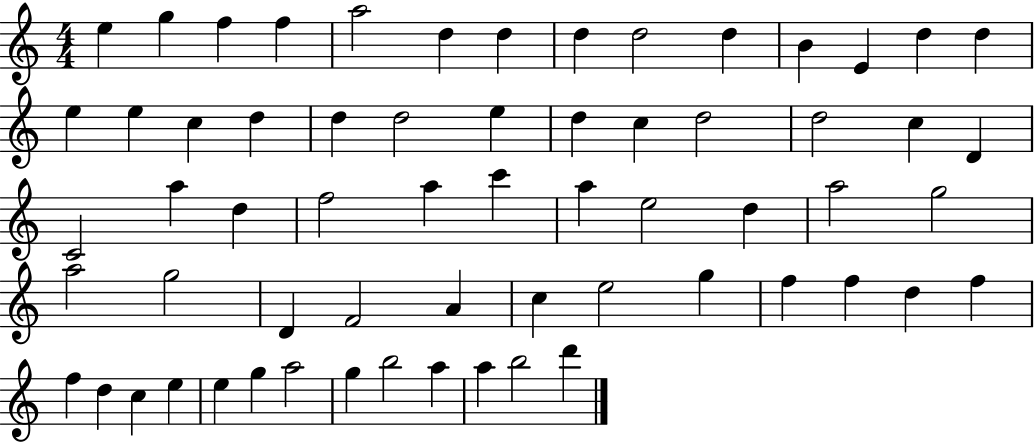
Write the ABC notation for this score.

X:1
T:
M:4/4
L:1/8
K:C
e2 g2 f2 f2 | a4 d2 d2 | d2 d4 d2 | B2 E2 d2 d2 |
e2 e2 c2 d2 | d2 d4 e2 | d2 c2 d4 | d4 c2 D2 |
C4 a2 d2 | f4 a2 c'2 | a2 e4 d2 | a4 g4 |
a4 g4 | D2 F4 A2 | c2 e4 g2 | f2 f2 d2 f2 |
f2 d2 c2 e2 | e2 g2 a4 | g2 b4 a2 | a2 b4 d'2 |]